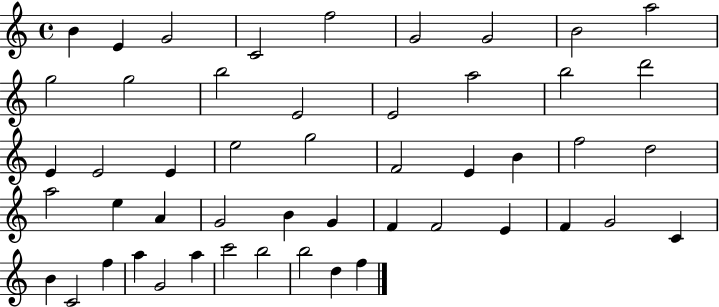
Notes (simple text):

B4/q E4/q G4/h C4/h F5/h G4/h G4/h B4/h A5/h G5/h G5/h B5/h E4/h E4/h A5/h B5/h D6/h E4/q E4/h E4/q E5/h G5/h F4/h E4/q B4/q F5/h D5/h A5/h E5/q A4/q G4/h B4/q G4/q F4/q F4/h E4/q F4/q G4/h C4/q B4/q C4/h F5/q A5/q G4/h A5/q C6/h B5/h B5/h D5/q F5/q